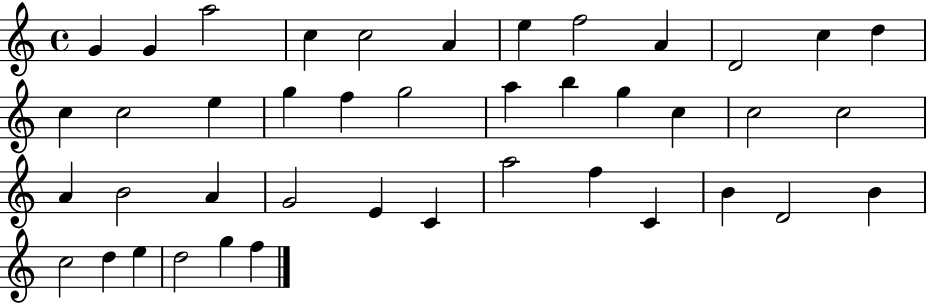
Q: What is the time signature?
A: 4/4